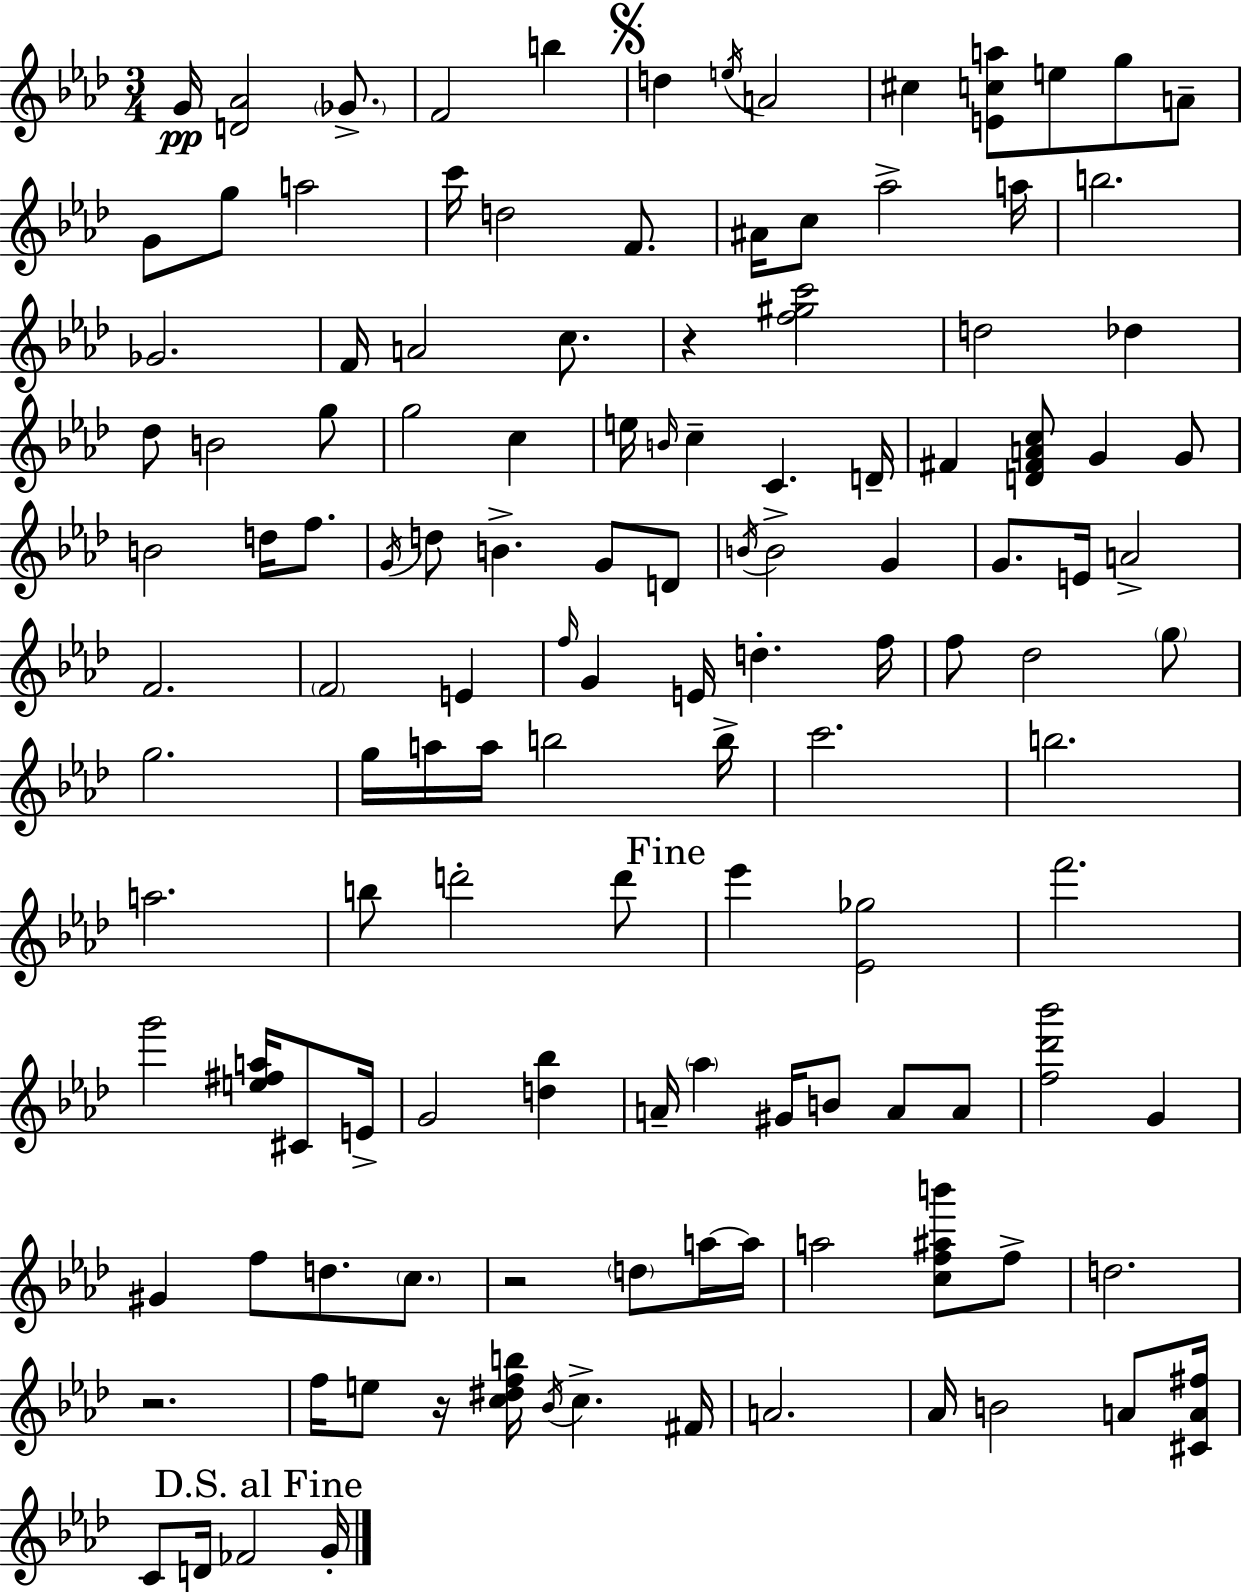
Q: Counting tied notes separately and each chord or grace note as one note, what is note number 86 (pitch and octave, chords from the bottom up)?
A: G6